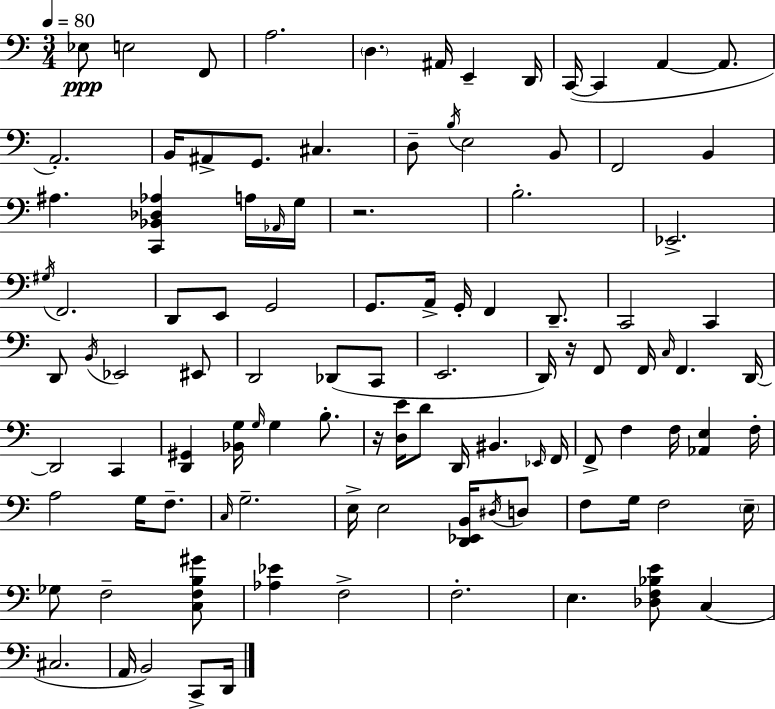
X:1
T:
M:3/4
L:1/8
Q:1/4=80
K:Am clef=bass
!ppp!_E, =E,4 F,, | A,6 | D,3 ^A,,/2 !tenuto!E,,2 D,,/2 | (C,,/2- C,,2 A,,2- A,,3/2 |
.A,,6) | B,,/2 !accent!^A,, G,,3/2 ^C,3 | !tenuto!D, {/B,/2} E,4 B,, | F,,4 B,,2 |
^A,3 [C,,_B,,_D,_A,]2 =A,/2 {_A,,/2} G,/2 | z6 | .B,6 | !accent!_E,,6 |
{/^G,/2} F,,6 | D,, E,, G,,4 | G,,3/2 !accent!A,,/2 .G,,/2 F,,2 !tenuto!D,,3/2 | C,,4 C,,2 |
D,, {/B,,/2} _E,,4 ^E,, | D,,4 (_D,, C,, | E,,6 | D,,/2) z/2 F,, F,,/2 {C,/2} F,,3 D,,/2- |
D,,4 C,,2 | [D,,^G,,]2 [_B,,=G,]/2 {=G,/2} =G,2 .=B,3/2 | z/2 [D,E]/2 D D,,/2 ^B,,3 {_E,,/2} F,,/2 | !accent!F,, F,2 F,/2 [_A,,E,]2 .F,/2 |
A,4 G,/2 !tenuto!F,3/2 | {C,/2} !tenuto!G,6 | !accent!E,/2 E,4 [D,,_E,,B,,]/2 {/^D,/2} =D, | F, G,/2 F,4 !tenuto!E,/2 |
_G, !tenuto!F,4 [C,F,B,^G] | [_A,_E]2 !accent!F,4 | .F,6 | E,3 [_D,F,_B,E] (C,2 |
^C,6 | A,,/2 B,,4) !accent!C,, D,,/2 |]